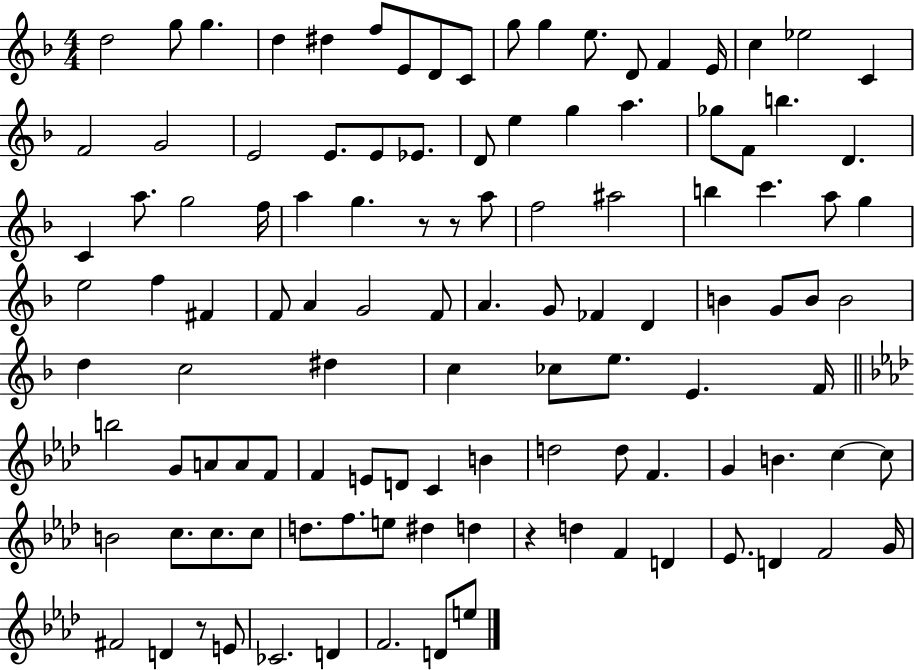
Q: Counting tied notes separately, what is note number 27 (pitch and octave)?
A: G5